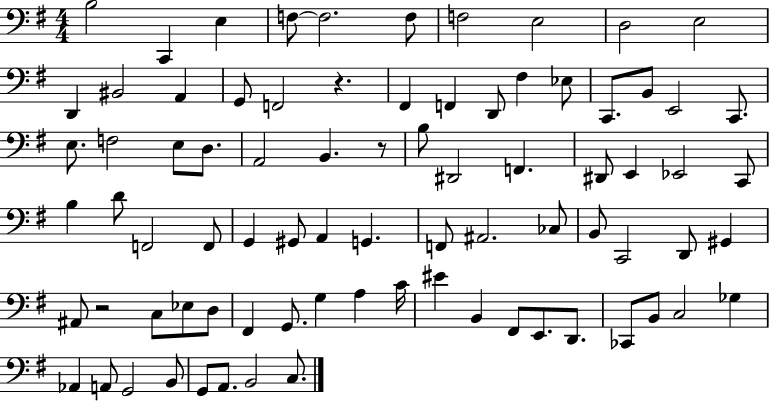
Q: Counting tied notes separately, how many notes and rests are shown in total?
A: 81